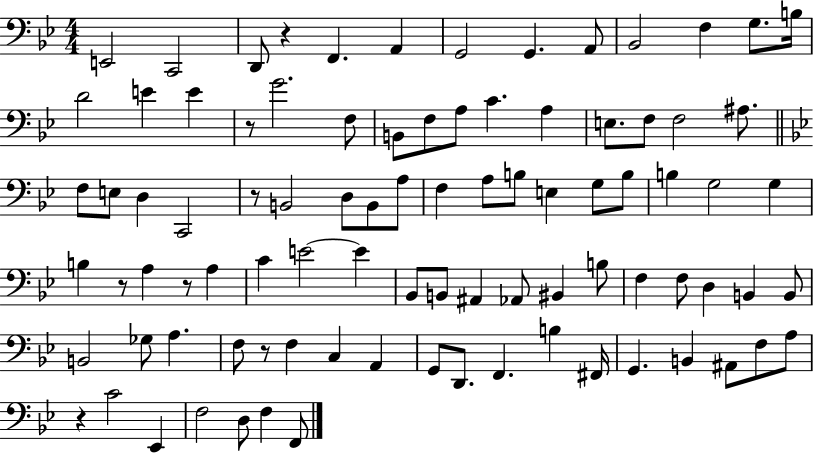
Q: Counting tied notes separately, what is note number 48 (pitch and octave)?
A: E4